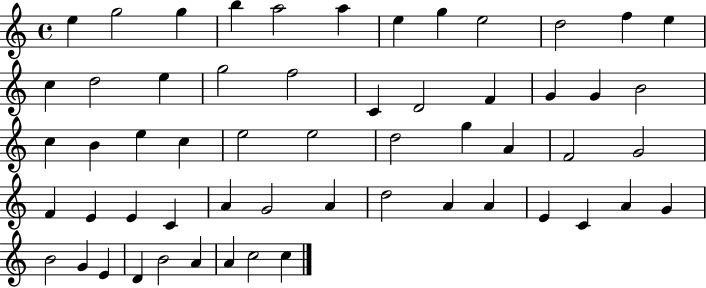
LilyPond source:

{
  \clef treble
  \time 4/4
  \defaultTimeSignature
  \key c \major
  e''4 g''2 g''4 | b''4 a''2 a''4 | e''4 g''4 e''2 | d''2 f''4 e''4 | \break c''4 d''2 e''4 | g''2 f''2 | c'4 d'2 f'4 | g'4 g'4 b'2 | \break c''4 b'4 e''4 c''4 | e''2 e''2 | d''2 g''4 a'4 | f'2 g'2 | \break f'4 e'4 e'4 c'4 | a'4 g'2 a'4 | d''2 a'4 a'4 | e'4 c'4 a'4 g'4 | \break b'2 g'4 e'4 | d'4 b'2 a'4 | a'4 c''2 c''4 | \bar "|."
}